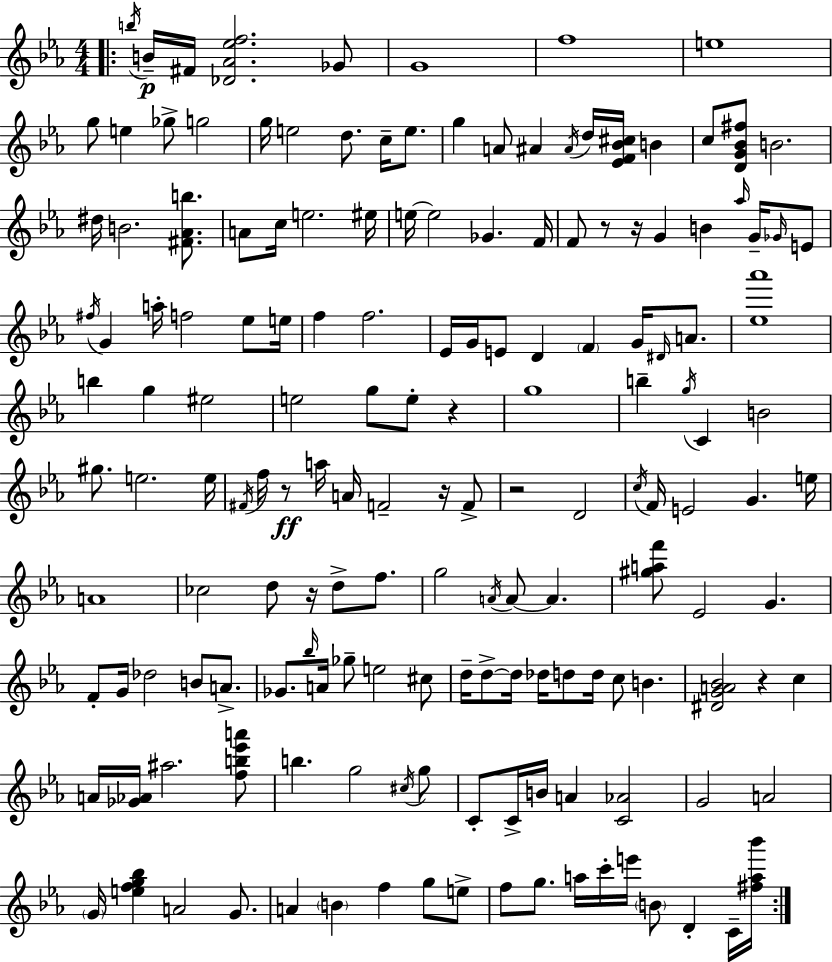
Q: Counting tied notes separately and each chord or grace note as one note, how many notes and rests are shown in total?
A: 162